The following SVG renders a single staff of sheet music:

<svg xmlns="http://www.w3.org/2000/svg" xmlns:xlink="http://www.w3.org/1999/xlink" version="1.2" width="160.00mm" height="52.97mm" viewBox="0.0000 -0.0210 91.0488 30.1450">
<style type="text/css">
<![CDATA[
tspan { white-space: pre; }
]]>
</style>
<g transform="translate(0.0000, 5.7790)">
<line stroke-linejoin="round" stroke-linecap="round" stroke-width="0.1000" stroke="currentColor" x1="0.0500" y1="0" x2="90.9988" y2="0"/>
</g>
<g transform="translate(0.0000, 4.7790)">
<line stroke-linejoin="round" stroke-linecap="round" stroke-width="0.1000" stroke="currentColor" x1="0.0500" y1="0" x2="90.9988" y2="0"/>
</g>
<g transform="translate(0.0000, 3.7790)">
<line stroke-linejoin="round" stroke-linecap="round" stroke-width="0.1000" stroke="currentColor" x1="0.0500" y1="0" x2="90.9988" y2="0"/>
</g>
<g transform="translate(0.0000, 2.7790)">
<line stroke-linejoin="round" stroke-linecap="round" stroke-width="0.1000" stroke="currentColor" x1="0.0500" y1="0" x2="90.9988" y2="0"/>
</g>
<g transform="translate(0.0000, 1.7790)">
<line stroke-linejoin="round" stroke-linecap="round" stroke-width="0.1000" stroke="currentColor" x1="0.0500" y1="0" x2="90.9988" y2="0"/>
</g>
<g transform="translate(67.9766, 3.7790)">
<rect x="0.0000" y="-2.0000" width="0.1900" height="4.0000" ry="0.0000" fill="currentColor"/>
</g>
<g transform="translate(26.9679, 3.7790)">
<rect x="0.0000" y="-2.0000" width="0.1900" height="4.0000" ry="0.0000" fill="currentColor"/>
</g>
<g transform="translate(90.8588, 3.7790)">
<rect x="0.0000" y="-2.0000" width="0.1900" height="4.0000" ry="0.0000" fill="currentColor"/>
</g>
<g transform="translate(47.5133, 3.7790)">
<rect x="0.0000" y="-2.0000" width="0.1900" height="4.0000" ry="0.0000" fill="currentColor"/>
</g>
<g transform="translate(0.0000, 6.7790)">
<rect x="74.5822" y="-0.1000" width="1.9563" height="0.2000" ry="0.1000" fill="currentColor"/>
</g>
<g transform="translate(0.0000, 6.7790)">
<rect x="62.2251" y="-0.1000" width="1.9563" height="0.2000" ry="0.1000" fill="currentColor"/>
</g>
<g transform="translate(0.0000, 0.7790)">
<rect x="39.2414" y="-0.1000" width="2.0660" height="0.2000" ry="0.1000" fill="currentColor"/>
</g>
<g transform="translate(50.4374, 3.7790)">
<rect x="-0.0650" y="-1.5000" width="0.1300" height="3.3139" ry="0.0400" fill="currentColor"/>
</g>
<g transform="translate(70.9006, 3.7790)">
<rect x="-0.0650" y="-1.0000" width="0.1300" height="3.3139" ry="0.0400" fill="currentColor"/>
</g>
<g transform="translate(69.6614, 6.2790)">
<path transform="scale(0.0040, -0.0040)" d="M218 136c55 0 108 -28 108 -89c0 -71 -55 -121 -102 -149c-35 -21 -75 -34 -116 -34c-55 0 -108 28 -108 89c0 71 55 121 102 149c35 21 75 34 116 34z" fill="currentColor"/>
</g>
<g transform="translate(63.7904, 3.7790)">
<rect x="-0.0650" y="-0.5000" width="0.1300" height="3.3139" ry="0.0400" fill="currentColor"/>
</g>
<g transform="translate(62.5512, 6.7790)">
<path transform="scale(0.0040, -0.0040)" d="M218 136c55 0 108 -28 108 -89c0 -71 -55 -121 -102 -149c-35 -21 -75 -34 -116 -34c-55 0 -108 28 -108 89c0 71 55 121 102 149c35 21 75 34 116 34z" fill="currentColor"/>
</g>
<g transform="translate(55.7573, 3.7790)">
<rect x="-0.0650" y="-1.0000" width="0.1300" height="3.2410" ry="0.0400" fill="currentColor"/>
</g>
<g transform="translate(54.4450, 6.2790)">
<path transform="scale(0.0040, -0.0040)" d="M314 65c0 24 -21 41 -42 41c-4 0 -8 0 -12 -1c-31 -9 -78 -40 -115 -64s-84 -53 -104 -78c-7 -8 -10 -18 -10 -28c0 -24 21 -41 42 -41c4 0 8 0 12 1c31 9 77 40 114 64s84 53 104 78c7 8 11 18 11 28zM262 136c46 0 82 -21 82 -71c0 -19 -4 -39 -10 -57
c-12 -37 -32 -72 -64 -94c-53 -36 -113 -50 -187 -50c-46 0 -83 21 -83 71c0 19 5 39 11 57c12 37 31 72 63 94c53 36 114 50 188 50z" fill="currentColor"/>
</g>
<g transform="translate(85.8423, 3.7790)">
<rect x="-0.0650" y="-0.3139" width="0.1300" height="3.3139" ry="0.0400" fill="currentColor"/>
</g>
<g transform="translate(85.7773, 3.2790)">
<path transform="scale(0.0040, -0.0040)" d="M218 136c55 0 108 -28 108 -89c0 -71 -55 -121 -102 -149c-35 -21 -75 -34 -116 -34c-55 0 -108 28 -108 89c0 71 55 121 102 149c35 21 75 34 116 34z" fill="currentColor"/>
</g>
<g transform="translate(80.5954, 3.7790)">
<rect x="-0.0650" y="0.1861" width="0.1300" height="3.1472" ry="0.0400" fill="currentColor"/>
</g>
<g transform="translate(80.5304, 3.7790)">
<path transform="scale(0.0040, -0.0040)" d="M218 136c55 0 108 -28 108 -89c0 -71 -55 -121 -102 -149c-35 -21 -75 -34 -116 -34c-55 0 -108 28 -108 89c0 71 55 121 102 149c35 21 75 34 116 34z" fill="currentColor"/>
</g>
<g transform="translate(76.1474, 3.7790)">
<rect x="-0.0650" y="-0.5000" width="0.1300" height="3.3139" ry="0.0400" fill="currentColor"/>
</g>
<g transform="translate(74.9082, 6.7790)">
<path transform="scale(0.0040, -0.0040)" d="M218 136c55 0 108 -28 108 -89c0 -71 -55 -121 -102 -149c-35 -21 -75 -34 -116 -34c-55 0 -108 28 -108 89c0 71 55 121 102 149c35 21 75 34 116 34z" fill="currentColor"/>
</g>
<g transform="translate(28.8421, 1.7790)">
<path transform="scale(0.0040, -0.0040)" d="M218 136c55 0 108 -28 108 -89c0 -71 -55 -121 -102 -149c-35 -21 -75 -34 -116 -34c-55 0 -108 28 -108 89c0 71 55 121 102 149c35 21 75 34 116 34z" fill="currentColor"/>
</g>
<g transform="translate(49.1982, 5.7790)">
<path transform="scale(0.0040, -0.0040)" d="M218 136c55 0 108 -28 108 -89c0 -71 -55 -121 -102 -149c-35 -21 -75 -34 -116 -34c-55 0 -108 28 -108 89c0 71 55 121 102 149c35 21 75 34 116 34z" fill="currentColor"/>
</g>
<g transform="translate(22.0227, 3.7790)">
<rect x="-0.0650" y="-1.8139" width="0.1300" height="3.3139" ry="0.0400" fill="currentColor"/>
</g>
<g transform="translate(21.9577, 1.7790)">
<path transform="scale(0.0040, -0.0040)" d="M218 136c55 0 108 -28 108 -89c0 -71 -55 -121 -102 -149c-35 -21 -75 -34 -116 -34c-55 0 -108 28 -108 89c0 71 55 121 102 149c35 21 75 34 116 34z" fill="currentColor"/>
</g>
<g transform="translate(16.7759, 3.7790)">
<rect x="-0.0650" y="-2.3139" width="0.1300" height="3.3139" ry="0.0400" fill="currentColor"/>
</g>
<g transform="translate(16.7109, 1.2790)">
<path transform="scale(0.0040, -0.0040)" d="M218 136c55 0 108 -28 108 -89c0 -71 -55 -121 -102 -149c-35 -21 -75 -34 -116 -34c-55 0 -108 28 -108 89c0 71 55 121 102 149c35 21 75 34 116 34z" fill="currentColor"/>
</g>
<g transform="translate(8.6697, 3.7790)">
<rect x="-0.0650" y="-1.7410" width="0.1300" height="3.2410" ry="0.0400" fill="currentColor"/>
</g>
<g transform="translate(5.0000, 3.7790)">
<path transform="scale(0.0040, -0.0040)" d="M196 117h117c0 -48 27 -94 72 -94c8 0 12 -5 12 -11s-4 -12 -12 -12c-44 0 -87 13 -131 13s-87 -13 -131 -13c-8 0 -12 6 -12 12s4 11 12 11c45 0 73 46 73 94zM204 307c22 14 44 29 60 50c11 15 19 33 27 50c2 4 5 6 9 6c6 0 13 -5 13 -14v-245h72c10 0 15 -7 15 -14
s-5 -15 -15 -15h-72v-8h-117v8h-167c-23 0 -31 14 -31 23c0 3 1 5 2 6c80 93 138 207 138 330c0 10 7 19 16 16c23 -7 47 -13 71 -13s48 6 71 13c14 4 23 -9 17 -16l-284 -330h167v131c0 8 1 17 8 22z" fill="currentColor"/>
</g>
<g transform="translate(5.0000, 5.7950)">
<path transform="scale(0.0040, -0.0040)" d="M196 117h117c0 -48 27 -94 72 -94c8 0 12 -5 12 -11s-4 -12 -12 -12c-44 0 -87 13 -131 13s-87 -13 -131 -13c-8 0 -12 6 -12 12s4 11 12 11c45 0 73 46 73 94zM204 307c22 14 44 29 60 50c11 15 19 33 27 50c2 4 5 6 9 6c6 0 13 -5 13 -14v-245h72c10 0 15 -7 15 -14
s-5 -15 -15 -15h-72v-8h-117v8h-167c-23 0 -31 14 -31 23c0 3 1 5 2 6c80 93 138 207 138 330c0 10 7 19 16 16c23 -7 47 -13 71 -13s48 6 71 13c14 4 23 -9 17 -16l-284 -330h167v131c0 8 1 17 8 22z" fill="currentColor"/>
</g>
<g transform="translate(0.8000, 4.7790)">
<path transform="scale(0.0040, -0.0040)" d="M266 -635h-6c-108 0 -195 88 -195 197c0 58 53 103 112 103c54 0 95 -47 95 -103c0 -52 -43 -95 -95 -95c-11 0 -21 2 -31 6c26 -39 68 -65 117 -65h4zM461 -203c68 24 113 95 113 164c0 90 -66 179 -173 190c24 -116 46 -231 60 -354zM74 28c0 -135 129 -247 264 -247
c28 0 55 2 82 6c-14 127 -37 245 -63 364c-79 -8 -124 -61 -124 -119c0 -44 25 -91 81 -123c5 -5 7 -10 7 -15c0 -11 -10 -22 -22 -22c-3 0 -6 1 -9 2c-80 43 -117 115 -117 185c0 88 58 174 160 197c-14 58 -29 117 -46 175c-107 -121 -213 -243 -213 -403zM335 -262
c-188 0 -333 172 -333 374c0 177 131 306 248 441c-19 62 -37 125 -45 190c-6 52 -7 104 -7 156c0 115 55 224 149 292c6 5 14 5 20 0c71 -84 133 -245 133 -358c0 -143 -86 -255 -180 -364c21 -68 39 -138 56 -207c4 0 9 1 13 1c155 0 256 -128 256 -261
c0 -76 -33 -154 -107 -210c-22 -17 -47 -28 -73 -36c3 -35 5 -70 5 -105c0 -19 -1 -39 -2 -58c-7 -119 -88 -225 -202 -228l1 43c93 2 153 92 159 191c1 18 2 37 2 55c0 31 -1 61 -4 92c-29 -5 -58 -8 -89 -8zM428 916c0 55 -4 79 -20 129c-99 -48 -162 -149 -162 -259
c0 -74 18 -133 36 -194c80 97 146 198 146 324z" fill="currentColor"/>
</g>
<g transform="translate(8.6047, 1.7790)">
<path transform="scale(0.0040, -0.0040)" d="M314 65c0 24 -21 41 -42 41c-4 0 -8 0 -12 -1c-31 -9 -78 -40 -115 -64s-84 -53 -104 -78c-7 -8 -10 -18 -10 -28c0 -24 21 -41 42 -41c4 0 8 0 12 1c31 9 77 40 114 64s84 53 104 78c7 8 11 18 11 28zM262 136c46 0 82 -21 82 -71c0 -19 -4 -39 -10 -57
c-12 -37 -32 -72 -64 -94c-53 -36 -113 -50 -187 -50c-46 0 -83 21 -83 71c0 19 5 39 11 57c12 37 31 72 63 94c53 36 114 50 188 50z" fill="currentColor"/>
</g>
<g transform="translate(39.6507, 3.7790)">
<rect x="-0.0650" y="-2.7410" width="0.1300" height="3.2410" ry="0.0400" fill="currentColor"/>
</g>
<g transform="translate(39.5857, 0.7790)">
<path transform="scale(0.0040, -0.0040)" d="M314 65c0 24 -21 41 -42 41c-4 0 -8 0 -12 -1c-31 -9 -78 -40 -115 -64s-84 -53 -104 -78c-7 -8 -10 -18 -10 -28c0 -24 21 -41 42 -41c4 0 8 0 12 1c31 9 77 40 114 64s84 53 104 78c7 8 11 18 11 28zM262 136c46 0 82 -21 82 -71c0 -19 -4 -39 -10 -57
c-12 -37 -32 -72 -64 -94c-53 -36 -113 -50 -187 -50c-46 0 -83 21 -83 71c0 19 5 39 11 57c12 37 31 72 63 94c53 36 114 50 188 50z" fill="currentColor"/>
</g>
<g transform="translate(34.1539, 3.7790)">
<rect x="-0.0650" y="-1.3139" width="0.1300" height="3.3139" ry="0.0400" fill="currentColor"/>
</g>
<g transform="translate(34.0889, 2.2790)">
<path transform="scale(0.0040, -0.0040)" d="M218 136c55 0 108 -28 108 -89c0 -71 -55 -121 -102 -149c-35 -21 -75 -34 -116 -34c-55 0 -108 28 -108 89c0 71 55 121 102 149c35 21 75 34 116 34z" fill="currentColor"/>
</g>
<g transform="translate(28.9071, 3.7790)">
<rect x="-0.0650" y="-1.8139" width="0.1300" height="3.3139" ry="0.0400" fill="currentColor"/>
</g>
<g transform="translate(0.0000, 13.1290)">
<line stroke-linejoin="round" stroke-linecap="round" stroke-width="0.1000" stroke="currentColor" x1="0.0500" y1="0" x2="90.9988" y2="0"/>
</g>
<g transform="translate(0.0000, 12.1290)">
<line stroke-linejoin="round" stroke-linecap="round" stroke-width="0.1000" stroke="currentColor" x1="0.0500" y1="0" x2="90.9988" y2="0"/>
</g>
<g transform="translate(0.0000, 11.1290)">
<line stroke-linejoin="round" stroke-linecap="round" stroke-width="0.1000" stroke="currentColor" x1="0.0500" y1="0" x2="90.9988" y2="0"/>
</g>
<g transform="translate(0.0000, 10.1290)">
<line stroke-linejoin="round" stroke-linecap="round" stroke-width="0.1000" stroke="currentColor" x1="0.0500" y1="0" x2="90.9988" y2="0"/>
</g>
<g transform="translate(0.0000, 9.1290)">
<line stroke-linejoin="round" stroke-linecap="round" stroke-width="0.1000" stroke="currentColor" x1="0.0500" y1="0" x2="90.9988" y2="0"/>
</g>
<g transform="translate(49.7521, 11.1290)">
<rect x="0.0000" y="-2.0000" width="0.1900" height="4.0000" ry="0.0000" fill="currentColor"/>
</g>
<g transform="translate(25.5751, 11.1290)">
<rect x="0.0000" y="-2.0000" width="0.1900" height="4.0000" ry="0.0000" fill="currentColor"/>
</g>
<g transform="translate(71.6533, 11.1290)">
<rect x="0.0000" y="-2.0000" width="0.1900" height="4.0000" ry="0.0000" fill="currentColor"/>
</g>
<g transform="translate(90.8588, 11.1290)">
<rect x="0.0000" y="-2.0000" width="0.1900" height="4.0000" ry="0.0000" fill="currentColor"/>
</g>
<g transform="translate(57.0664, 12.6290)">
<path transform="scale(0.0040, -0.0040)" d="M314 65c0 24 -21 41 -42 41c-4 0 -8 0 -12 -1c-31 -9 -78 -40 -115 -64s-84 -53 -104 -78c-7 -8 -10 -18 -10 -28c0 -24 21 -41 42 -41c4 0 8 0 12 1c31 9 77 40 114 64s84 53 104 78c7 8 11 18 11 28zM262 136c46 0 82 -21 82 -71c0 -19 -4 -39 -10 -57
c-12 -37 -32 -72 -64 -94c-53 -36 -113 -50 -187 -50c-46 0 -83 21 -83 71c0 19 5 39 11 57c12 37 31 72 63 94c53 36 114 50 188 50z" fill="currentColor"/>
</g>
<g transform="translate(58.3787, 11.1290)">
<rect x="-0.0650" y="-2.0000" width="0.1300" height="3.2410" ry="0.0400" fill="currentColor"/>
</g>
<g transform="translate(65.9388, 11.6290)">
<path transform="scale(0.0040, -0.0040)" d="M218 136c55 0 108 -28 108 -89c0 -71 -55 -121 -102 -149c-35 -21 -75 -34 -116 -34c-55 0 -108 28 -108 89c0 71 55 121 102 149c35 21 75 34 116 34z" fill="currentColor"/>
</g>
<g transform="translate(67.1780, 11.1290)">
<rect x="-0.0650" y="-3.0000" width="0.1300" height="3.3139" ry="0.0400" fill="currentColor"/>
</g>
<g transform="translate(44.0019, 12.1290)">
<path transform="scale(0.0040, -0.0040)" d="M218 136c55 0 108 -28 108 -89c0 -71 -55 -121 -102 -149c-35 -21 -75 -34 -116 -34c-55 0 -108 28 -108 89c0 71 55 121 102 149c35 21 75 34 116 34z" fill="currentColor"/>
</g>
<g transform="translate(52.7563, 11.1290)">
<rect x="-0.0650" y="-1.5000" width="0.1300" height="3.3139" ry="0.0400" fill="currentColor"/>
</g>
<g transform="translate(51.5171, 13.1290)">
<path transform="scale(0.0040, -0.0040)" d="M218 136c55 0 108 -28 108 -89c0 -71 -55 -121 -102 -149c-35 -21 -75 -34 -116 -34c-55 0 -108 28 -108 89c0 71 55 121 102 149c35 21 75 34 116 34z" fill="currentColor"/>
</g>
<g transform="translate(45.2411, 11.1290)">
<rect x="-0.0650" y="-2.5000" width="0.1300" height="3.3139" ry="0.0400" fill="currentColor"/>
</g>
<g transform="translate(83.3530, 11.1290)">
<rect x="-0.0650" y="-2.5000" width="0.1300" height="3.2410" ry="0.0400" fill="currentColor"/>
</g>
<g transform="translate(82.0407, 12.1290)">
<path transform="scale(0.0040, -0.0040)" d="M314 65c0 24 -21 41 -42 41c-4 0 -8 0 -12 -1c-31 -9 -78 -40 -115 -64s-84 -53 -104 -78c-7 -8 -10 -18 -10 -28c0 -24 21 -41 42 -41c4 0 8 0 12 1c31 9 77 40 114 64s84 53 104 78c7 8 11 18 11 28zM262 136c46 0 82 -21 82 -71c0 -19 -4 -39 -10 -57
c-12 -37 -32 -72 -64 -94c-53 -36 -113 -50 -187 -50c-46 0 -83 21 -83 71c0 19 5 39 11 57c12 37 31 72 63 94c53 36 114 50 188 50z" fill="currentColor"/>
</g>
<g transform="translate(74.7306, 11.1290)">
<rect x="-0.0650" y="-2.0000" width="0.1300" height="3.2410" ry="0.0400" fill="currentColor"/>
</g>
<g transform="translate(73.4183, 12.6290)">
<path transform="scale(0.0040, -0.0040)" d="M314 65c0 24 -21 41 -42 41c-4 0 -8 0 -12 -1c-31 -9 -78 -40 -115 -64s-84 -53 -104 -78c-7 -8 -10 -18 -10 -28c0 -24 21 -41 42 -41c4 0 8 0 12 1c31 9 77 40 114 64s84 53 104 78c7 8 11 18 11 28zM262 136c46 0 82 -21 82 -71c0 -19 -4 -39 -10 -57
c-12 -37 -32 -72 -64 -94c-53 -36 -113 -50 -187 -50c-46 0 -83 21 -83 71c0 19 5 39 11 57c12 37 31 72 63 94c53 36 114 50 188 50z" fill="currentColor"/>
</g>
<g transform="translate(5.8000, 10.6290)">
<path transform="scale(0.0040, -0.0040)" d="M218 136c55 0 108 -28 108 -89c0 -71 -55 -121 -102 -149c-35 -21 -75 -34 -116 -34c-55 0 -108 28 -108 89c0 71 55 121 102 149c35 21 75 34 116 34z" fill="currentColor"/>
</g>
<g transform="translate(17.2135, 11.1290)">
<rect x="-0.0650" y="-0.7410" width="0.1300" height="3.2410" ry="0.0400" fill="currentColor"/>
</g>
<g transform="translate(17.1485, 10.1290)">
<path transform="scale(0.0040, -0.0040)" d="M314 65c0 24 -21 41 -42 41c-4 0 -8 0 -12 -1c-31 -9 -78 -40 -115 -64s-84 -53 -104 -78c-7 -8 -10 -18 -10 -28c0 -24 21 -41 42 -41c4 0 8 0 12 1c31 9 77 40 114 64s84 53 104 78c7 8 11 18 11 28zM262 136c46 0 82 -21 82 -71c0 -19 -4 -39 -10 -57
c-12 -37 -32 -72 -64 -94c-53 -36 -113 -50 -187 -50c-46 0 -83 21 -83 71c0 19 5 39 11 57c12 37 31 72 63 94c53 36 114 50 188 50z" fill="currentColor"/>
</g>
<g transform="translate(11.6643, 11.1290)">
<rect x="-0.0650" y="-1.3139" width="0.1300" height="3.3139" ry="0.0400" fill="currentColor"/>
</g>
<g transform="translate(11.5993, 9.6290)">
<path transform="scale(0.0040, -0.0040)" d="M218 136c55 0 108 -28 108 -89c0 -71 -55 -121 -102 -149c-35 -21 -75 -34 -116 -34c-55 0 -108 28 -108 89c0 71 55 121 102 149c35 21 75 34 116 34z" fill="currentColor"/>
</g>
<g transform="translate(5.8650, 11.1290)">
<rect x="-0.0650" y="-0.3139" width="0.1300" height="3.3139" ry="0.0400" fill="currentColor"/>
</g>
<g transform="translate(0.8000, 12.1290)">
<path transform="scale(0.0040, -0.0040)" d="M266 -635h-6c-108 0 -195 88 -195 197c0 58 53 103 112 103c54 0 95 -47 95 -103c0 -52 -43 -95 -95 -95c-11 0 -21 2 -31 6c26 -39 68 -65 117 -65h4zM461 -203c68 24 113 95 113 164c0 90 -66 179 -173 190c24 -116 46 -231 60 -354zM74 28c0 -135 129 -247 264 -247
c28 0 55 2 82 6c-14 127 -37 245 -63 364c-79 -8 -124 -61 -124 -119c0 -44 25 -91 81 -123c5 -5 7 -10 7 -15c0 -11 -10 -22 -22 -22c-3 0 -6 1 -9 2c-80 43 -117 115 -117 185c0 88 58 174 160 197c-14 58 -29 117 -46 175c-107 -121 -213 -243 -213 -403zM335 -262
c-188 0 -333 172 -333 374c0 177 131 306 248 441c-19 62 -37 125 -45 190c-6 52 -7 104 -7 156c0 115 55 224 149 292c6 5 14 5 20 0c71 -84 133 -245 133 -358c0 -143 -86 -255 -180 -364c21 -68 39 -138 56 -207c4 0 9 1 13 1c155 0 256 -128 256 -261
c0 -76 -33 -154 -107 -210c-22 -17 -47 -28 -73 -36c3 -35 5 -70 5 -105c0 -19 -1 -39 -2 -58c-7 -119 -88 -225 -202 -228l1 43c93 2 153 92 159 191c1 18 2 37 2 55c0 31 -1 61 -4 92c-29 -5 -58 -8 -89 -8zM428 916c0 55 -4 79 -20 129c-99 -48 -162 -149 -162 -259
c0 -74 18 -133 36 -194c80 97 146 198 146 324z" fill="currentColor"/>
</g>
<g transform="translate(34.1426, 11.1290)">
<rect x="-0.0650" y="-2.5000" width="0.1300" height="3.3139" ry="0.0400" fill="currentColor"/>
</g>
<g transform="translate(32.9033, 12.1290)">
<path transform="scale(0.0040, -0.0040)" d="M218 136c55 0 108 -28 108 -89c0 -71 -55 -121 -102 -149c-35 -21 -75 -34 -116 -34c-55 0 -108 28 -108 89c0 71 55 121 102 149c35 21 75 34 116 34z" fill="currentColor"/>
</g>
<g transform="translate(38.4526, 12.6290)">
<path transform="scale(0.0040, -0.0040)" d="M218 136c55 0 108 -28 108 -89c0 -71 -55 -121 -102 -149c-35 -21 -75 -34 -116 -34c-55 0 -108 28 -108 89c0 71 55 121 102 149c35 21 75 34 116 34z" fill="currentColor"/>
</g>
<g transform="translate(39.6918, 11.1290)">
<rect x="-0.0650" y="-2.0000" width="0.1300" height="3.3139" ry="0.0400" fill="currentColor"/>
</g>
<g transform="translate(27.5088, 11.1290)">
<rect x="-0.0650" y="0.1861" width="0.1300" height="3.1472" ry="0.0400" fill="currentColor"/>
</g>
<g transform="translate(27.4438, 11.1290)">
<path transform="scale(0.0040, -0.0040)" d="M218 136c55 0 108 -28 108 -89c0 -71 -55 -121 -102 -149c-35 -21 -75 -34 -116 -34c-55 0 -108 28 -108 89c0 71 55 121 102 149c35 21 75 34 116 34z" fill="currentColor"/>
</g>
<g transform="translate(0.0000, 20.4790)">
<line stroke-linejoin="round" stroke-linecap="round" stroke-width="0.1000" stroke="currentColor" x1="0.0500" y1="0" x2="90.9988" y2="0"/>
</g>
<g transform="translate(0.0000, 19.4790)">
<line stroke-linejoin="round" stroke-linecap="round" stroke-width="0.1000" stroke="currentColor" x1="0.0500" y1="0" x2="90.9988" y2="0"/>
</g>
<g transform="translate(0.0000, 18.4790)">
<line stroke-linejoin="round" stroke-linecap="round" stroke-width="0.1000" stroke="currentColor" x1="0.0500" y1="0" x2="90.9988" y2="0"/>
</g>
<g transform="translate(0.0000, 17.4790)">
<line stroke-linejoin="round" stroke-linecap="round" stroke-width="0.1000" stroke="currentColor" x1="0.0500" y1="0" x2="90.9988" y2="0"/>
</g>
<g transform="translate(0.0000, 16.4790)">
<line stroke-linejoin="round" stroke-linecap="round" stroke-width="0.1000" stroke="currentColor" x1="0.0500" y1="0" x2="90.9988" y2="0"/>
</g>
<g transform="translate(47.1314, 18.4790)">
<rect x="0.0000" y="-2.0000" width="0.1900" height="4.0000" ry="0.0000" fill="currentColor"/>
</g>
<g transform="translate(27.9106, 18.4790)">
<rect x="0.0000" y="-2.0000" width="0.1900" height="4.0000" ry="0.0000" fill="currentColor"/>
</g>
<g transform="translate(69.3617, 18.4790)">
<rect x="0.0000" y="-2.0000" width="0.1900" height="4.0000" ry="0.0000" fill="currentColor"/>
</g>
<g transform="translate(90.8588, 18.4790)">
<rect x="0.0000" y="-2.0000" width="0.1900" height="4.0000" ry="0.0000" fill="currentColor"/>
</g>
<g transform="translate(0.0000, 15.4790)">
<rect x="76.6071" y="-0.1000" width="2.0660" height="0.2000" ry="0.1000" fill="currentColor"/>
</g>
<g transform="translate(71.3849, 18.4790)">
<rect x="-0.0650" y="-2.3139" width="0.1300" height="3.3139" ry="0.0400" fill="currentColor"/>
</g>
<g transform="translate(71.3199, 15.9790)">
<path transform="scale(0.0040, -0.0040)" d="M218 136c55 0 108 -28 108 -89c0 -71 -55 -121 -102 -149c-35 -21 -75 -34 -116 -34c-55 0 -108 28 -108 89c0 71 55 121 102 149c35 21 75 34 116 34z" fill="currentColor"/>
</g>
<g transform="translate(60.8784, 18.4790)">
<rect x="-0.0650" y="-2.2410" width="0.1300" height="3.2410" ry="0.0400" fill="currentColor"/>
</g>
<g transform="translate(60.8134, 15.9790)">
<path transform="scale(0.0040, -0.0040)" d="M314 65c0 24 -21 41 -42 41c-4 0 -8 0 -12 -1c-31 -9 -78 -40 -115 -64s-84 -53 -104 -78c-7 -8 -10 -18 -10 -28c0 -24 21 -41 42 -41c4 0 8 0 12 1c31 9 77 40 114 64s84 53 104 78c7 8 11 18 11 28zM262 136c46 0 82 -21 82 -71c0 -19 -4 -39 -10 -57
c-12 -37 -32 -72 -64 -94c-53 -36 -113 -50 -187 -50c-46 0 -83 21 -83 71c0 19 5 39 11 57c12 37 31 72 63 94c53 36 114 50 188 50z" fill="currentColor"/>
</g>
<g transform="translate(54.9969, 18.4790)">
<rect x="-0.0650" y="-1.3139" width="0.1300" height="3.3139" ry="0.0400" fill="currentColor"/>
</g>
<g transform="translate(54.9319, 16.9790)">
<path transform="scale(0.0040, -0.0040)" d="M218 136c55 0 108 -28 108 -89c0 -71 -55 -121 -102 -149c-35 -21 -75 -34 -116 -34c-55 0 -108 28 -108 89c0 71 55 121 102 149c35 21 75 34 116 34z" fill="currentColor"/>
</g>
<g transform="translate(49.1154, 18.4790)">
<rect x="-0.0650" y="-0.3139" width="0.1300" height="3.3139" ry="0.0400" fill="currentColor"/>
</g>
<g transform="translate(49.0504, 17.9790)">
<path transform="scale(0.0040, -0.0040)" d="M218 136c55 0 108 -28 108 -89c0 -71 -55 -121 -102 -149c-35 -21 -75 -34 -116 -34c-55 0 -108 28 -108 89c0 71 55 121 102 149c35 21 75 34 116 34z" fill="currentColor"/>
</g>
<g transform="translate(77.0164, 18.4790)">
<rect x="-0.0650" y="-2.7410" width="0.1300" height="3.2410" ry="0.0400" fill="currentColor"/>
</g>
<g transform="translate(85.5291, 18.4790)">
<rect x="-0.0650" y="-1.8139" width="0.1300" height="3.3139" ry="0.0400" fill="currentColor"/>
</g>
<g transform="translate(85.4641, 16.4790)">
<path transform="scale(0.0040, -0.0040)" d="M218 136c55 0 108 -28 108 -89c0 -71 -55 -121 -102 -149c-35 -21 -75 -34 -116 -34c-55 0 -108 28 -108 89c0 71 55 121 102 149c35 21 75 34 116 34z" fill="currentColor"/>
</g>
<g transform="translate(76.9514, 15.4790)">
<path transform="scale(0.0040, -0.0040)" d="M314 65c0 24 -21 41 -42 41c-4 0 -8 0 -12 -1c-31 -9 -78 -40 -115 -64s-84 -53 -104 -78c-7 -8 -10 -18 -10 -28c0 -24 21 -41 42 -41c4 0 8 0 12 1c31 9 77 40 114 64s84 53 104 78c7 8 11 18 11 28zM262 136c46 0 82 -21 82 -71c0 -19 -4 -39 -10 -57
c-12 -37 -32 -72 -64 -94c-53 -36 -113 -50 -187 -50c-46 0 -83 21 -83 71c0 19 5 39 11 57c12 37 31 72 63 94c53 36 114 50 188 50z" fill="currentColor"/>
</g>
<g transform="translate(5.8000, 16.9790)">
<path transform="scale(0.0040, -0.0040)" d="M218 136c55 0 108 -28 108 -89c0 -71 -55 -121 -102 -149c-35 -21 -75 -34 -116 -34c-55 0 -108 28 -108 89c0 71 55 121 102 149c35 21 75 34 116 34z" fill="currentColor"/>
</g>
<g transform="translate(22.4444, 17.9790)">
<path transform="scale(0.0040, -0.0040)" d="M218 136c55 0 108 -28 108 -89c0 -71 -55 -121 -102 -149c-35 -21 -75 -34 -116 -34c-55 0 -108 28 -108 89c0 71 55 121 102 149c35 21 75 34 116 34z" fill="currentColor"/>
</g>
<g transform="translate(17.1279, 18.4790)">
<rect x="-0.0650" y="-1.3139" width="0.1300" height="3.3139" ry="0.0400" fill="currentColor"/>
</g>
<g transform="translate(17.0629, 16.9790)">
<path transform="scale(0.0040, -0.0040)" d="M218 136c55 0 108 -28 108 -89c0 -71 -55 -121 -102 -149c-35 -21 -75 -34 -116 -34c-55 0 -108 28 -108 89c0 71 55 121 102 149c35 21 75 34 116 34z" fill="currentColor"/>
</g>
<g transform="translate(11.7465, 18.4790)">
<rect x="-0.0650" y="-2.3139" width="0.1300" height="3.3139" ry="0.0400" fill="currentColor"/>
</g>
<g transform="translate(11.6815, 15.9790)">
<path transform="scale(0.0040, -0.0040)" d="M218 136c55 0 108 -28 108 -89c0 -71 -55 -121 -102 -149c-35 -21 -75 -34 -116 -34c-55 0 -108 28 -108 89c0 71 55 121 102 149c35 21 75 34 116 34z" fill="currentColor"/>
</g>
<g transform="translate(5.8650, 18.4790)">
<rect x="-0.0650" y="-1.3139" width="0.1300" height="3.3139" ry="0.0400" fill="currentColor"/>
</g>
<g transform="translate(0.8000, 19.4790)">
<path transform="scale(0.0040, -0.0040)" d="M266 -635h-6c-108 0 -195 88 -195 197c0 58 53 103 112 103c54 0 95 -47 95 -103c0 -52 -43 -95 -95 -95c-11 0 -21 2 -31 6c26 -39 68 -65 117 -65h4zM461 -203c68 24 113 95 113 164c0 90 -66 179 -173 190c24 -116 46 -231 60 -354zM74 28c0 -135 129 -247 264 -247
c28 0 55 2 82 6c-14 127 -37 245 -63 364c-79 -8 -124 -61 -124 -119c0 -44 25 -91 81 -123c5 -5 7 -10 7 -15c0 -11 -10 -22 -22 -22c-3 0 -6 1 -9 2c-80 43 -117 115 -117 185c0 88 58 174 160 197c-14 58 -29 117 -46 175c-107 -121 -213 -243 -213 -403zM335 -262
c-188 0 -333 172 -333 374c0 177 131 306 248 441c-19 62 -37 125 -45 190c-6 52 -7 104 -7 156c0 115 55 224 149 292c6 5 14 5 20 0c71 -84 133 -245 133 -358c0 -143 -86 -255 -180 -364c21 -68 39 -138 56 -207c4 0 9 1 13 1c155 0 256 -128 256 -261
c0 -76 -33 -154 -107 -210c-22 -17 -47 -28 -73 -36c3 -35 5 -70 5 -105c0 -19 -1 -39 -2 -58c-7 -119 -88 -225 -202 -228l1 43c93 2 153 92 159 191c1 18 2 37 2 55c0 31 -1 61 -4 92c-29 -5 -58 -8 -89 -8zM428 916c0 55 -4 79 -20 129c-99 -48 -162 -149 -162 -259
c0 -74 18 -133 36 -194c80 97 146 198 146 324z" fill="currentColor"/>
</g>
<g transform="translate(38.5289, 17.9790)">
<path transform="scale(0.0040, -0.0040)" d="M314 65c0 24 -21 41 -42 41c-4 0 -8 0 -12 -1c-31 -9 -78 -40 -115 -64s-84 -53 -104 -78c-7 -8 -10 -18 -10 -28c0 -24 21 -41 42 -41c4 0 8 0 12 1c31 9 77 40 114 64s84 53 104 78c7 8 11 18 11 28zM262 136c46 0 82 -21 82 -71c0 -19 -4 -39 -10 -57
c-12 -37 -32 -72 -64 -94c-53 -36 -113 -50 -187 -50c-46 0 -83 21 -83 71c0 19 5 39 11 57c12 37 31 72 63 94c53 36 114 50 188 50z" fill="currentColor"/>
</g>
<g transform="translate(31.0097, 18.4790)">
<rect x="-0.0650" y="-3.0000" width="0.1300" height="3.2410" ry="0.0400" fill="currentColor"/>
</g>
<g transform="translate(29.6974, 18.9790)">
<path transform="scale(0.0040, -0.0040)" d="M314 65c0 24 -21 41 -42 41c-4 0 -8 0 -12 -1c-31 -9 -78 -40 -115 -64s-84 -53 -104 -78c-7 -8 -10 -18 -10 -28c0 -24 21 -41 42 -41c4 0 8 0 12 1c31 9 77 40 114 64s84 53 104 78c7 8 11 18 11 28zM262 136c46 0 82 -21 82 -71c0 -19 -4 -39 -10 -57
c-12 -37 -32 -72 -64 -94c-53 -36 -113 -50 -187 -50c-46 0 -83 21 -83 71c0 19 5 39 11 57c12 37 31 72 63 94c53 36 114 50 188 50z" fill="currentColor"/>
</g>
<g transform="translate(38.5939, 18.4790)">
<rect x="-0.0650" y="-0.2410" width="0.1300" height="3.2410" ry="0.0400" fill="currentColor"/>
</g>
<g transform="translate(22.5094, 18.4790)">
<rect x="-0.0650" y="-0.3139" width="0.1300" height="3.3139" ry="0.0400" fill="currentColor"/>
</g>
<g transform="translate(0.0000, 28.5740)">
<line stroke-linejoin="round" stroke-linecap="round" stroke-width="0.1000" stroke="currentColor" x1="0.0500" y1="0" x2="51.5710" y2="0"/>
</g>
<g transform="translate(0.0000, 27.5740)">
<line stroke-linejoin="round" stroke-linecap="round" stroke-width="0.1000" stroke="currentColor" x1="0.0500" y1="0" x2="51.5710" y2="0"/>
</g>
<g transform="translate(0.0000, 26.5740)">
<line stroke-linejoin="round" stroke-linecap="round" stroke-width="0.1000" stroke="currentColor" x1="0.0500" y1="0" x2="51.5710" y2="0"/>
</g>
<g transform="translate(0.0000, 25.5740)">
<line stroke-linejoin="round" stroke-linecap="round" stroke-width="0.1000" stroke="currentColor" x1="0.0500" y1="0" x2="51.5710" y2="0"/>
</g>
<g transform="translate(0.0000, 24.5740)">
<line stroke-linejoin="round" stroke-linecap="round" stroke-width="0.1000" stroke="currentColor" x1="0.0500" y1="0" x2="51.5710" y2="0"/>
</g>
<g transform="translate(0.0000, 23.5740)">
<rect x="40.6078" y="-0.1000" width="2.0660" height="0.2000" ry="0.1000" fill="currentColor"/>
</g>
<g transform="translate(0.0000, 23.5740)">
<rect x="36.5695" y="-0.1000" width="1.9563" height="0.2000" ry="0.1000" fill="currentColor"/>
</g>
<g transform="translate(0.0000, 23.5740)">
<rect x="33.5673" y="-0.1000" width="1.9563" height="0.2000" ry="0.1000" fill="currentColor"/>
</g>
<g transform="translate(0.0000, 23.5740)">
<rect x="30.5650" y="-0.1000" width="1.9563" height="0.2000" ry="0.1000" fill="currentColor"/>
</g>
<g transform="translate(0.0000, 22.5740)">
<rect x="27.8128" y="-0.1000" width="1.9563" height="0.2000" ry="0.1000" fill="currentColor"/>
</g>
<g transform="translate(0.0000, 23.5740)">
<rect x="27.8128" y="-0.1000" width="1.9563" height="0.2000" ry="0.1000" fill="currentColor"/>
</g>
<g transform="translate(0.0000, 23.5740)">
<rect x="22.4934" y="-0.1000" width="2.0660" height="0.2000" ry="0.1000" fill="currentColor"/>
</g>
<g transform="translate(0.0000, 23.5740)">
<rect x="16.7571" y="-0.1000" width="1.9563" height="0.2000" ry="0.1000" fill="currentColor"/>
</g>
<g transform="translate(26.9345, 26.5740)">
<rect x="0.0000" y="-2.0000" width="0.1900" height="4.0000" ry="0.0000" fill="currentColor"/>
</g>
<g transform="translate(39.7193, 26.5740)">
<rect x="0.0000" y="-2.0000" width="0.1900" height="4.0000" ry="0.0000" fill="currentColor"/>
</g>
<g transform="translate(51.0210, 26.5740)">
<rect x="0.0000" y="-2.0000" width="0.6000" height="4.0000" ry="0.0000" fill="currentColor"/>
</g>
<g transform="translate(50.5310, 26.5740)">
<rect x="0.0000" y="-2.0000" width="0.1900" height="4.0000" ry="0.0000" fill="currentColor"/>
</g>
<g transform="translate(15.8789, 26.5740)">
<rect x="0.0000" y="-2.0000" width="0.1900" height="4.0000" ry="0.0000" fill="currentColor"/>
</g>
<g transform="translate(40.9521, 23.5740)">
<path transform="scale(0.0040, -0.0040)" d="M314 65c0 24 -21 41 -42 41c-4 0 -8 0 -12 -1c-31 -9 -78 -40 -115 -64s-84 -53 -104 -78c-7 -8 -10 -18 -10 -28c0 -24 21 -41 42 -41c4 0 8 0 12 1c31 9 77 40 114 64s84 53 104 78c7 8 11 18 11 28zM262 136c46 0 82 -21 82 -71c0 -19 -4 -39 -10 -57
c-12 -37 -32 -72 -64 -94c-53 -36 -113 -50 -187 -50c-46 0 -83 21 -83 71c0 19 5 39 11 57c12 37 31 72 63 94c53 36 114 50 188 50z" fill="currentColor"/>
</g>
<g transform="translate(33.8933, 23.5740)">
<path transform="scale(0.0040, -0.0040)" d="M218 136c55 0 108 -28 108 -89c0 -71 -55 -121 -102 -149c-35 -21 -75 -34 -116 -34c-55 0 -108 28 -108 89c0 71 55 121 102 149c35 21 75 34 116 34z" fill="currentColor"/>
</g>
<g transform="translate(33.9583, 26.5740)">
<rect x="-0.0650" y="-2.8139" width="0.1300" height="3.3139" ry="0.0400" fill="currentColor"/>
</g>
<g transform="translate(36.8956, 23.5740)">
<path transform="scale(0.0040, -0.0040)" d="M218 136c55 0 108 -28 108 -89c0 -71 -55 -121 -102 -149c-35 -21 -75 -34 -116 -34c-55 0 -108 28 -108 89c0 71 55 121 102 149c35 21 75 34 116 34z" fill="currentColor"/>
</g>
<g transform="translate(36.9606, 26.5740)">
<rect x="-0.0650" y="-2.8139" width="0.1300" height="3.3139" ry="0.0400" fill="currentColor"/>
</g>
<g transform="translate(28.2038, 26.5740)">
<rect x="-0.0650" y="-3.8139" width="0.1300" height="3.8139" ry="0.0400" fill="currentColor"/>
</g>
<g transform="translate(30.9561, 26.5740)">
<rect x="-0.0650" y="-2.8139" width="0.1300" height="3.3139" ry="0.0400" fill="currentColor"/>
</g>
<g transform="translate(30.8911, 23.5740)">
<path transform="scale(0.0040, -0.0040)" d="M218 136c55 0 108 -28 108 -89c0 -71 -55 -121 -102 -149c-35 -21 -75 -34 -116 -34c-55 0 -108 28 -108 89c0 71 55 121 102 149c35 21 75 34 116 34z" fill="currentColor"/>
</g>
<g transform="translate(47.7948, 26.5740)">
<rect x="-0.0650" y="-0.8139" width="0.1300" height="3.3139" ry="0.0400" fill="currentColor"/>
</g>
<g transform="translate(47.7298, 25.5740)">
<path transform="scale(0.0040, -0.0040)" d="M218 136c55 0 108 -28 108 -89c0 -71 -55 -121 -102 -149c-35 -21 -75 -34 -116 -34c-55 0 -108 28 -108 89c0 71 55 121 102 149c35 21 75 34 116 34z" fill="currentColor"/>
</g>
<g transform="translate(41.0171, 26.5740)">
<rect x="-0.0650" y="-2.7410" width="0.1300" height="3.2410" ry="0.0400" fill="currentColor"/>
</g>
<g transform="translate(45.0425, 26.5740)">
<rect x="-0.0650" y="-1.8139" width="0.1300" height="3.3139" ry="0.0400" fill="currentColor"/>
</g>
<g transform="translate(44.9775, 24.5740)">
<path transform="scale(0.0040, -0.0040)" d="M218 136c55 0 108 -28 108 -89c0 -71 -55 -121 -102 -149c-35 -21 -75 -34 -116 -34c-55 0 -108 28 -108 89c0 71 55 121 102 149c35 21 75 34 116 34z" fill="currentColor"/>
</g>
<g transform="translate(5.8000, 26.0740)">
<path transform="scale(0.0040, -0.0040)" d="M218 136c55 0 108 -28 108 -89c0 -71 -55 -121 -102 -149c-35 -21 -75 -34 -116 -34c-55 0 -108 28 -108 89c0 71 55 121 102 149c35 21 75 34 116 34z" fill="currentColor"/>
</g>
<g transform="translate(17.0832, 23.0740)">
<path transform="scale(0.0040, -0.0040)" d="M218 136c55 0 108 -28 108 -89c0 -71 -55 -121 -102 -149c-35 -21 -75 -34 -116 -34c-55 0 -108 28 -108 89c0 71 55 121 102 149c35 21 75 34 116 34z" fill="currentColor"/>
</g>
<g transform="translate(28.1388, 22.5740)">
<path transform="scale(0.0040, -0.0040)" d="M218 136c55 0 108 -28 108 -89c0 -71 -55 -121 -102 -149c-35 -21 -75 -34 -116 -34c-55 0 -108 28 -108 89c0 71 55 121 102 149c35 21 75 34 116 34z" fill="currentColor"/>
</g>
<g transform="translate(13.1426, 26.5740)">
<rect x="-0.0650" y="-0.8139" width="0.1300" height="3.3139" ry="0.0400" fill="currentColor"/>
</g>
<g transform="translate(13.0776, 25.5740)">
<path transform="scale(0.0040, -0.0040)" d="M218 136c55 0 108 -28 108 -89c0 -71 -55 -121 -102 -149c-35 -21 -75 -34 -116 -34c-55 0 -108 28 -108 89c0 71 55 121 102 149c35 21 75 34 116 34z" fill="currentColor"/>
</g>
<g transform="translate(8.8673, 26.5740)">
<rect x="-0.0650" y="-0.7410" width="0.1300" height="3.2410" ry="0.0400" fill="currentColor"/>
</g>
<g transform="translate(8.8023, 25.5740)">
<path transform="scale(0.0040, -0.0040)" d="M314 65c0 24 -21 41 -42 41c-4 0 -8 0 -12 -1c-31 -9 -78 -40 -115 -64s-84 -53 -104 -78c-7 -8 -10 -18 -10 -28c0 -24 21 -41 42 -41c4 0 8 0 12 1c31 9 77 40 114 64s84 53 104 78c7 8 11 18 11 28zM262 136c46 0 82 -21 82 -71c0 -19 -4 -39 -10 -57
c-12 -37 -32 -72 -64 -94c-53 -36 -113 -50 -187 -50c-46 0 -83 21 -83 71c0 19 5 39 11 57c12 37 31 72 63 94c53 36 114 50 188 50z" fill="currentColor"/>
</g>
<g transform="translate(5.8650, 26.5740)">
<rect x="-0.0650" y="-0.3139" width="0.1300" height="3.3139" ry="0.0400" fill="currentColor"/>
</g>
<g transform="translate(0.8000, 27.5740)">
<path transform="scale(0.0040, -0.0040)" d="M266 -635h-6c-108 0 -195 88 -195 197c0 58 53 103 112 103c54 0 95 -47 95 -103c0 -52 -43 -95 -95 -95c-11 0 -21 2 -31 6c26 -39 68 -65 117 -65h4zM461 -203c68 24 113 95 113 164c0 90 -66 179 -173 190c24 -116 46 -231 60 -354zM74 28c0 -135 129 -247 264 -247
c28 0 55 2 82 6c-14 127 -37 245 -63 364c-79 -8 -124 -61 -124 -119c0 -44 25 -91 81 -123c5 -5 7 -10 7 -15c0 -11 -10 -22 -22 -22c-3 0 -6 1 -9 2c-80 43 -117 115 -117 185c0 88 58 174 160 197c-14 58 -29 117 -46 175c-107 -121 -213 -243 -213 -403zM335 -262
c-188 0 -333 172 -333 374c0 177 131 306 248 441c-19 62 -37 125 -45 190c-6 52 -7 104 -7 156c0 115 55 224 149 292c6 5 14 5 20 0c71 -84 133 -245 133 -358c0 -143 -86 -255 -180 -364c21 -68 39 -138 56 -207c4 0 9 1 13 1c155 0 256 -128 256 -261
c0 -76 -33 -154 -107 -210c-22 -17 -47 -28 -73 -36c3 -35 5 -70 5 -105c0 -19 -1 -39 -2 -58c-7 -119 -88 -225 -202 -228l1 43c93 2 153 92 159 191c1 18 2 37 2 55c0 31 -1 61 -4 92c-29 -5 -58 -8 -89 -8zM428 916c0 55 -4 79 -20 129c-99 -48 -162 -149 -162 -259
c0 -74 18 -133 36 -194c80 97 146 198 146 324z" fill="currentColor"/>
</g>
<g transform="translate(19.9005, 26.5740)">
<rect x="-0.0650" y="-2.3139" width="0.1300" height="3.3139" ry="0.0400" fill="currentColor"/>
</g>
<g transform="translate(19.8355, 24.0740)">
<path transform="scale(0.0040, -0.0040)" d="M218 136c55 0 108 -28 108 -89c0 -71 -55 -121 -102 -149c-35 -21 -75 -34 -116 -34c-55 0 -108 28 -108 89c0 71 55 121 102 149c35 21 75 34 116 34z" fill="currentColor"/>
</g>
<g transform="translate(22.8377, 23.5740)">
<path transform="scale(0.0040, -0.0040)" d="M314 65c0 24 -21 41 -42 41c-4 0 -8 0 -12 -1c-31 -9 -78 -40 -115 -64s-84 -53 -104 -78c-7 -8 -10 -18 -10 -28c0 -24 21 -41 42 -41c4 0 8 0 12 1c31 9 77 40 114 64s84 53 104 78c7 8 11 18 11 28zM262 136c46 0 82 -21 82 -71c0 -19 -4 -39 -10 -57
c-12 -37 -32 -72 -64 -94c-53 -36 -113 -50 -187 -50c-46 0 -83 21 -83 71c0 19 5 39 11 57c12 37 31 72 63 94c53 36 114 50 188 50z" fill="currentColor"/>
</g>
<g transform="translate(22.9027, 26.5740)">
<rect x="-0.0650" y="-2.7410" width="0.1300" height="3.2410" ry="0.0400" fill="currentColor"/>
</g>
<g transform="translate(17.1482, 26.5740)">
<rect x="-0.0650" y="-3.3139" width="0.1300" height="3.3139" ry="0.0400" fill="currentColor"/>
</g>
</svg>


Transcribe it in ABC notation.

X:1
T:
M:4/4
L:1/8
K:C
f4 g2 f2 | f2 e2 a4 | E2 D4 C2 | D2 C2 B2 c2 |
c2 e2 d4 | B2 G2 F2 G2 | E2 F4 A2 | F4 G4 |
e2 g2 e2 c2 | A4 c4 | c2 e2 g4 | g2 a4 f2 |
c2 d4 d2 | b2 g2 a4 | c'2 a2 a2 a2 | a4 f2 d2 |]